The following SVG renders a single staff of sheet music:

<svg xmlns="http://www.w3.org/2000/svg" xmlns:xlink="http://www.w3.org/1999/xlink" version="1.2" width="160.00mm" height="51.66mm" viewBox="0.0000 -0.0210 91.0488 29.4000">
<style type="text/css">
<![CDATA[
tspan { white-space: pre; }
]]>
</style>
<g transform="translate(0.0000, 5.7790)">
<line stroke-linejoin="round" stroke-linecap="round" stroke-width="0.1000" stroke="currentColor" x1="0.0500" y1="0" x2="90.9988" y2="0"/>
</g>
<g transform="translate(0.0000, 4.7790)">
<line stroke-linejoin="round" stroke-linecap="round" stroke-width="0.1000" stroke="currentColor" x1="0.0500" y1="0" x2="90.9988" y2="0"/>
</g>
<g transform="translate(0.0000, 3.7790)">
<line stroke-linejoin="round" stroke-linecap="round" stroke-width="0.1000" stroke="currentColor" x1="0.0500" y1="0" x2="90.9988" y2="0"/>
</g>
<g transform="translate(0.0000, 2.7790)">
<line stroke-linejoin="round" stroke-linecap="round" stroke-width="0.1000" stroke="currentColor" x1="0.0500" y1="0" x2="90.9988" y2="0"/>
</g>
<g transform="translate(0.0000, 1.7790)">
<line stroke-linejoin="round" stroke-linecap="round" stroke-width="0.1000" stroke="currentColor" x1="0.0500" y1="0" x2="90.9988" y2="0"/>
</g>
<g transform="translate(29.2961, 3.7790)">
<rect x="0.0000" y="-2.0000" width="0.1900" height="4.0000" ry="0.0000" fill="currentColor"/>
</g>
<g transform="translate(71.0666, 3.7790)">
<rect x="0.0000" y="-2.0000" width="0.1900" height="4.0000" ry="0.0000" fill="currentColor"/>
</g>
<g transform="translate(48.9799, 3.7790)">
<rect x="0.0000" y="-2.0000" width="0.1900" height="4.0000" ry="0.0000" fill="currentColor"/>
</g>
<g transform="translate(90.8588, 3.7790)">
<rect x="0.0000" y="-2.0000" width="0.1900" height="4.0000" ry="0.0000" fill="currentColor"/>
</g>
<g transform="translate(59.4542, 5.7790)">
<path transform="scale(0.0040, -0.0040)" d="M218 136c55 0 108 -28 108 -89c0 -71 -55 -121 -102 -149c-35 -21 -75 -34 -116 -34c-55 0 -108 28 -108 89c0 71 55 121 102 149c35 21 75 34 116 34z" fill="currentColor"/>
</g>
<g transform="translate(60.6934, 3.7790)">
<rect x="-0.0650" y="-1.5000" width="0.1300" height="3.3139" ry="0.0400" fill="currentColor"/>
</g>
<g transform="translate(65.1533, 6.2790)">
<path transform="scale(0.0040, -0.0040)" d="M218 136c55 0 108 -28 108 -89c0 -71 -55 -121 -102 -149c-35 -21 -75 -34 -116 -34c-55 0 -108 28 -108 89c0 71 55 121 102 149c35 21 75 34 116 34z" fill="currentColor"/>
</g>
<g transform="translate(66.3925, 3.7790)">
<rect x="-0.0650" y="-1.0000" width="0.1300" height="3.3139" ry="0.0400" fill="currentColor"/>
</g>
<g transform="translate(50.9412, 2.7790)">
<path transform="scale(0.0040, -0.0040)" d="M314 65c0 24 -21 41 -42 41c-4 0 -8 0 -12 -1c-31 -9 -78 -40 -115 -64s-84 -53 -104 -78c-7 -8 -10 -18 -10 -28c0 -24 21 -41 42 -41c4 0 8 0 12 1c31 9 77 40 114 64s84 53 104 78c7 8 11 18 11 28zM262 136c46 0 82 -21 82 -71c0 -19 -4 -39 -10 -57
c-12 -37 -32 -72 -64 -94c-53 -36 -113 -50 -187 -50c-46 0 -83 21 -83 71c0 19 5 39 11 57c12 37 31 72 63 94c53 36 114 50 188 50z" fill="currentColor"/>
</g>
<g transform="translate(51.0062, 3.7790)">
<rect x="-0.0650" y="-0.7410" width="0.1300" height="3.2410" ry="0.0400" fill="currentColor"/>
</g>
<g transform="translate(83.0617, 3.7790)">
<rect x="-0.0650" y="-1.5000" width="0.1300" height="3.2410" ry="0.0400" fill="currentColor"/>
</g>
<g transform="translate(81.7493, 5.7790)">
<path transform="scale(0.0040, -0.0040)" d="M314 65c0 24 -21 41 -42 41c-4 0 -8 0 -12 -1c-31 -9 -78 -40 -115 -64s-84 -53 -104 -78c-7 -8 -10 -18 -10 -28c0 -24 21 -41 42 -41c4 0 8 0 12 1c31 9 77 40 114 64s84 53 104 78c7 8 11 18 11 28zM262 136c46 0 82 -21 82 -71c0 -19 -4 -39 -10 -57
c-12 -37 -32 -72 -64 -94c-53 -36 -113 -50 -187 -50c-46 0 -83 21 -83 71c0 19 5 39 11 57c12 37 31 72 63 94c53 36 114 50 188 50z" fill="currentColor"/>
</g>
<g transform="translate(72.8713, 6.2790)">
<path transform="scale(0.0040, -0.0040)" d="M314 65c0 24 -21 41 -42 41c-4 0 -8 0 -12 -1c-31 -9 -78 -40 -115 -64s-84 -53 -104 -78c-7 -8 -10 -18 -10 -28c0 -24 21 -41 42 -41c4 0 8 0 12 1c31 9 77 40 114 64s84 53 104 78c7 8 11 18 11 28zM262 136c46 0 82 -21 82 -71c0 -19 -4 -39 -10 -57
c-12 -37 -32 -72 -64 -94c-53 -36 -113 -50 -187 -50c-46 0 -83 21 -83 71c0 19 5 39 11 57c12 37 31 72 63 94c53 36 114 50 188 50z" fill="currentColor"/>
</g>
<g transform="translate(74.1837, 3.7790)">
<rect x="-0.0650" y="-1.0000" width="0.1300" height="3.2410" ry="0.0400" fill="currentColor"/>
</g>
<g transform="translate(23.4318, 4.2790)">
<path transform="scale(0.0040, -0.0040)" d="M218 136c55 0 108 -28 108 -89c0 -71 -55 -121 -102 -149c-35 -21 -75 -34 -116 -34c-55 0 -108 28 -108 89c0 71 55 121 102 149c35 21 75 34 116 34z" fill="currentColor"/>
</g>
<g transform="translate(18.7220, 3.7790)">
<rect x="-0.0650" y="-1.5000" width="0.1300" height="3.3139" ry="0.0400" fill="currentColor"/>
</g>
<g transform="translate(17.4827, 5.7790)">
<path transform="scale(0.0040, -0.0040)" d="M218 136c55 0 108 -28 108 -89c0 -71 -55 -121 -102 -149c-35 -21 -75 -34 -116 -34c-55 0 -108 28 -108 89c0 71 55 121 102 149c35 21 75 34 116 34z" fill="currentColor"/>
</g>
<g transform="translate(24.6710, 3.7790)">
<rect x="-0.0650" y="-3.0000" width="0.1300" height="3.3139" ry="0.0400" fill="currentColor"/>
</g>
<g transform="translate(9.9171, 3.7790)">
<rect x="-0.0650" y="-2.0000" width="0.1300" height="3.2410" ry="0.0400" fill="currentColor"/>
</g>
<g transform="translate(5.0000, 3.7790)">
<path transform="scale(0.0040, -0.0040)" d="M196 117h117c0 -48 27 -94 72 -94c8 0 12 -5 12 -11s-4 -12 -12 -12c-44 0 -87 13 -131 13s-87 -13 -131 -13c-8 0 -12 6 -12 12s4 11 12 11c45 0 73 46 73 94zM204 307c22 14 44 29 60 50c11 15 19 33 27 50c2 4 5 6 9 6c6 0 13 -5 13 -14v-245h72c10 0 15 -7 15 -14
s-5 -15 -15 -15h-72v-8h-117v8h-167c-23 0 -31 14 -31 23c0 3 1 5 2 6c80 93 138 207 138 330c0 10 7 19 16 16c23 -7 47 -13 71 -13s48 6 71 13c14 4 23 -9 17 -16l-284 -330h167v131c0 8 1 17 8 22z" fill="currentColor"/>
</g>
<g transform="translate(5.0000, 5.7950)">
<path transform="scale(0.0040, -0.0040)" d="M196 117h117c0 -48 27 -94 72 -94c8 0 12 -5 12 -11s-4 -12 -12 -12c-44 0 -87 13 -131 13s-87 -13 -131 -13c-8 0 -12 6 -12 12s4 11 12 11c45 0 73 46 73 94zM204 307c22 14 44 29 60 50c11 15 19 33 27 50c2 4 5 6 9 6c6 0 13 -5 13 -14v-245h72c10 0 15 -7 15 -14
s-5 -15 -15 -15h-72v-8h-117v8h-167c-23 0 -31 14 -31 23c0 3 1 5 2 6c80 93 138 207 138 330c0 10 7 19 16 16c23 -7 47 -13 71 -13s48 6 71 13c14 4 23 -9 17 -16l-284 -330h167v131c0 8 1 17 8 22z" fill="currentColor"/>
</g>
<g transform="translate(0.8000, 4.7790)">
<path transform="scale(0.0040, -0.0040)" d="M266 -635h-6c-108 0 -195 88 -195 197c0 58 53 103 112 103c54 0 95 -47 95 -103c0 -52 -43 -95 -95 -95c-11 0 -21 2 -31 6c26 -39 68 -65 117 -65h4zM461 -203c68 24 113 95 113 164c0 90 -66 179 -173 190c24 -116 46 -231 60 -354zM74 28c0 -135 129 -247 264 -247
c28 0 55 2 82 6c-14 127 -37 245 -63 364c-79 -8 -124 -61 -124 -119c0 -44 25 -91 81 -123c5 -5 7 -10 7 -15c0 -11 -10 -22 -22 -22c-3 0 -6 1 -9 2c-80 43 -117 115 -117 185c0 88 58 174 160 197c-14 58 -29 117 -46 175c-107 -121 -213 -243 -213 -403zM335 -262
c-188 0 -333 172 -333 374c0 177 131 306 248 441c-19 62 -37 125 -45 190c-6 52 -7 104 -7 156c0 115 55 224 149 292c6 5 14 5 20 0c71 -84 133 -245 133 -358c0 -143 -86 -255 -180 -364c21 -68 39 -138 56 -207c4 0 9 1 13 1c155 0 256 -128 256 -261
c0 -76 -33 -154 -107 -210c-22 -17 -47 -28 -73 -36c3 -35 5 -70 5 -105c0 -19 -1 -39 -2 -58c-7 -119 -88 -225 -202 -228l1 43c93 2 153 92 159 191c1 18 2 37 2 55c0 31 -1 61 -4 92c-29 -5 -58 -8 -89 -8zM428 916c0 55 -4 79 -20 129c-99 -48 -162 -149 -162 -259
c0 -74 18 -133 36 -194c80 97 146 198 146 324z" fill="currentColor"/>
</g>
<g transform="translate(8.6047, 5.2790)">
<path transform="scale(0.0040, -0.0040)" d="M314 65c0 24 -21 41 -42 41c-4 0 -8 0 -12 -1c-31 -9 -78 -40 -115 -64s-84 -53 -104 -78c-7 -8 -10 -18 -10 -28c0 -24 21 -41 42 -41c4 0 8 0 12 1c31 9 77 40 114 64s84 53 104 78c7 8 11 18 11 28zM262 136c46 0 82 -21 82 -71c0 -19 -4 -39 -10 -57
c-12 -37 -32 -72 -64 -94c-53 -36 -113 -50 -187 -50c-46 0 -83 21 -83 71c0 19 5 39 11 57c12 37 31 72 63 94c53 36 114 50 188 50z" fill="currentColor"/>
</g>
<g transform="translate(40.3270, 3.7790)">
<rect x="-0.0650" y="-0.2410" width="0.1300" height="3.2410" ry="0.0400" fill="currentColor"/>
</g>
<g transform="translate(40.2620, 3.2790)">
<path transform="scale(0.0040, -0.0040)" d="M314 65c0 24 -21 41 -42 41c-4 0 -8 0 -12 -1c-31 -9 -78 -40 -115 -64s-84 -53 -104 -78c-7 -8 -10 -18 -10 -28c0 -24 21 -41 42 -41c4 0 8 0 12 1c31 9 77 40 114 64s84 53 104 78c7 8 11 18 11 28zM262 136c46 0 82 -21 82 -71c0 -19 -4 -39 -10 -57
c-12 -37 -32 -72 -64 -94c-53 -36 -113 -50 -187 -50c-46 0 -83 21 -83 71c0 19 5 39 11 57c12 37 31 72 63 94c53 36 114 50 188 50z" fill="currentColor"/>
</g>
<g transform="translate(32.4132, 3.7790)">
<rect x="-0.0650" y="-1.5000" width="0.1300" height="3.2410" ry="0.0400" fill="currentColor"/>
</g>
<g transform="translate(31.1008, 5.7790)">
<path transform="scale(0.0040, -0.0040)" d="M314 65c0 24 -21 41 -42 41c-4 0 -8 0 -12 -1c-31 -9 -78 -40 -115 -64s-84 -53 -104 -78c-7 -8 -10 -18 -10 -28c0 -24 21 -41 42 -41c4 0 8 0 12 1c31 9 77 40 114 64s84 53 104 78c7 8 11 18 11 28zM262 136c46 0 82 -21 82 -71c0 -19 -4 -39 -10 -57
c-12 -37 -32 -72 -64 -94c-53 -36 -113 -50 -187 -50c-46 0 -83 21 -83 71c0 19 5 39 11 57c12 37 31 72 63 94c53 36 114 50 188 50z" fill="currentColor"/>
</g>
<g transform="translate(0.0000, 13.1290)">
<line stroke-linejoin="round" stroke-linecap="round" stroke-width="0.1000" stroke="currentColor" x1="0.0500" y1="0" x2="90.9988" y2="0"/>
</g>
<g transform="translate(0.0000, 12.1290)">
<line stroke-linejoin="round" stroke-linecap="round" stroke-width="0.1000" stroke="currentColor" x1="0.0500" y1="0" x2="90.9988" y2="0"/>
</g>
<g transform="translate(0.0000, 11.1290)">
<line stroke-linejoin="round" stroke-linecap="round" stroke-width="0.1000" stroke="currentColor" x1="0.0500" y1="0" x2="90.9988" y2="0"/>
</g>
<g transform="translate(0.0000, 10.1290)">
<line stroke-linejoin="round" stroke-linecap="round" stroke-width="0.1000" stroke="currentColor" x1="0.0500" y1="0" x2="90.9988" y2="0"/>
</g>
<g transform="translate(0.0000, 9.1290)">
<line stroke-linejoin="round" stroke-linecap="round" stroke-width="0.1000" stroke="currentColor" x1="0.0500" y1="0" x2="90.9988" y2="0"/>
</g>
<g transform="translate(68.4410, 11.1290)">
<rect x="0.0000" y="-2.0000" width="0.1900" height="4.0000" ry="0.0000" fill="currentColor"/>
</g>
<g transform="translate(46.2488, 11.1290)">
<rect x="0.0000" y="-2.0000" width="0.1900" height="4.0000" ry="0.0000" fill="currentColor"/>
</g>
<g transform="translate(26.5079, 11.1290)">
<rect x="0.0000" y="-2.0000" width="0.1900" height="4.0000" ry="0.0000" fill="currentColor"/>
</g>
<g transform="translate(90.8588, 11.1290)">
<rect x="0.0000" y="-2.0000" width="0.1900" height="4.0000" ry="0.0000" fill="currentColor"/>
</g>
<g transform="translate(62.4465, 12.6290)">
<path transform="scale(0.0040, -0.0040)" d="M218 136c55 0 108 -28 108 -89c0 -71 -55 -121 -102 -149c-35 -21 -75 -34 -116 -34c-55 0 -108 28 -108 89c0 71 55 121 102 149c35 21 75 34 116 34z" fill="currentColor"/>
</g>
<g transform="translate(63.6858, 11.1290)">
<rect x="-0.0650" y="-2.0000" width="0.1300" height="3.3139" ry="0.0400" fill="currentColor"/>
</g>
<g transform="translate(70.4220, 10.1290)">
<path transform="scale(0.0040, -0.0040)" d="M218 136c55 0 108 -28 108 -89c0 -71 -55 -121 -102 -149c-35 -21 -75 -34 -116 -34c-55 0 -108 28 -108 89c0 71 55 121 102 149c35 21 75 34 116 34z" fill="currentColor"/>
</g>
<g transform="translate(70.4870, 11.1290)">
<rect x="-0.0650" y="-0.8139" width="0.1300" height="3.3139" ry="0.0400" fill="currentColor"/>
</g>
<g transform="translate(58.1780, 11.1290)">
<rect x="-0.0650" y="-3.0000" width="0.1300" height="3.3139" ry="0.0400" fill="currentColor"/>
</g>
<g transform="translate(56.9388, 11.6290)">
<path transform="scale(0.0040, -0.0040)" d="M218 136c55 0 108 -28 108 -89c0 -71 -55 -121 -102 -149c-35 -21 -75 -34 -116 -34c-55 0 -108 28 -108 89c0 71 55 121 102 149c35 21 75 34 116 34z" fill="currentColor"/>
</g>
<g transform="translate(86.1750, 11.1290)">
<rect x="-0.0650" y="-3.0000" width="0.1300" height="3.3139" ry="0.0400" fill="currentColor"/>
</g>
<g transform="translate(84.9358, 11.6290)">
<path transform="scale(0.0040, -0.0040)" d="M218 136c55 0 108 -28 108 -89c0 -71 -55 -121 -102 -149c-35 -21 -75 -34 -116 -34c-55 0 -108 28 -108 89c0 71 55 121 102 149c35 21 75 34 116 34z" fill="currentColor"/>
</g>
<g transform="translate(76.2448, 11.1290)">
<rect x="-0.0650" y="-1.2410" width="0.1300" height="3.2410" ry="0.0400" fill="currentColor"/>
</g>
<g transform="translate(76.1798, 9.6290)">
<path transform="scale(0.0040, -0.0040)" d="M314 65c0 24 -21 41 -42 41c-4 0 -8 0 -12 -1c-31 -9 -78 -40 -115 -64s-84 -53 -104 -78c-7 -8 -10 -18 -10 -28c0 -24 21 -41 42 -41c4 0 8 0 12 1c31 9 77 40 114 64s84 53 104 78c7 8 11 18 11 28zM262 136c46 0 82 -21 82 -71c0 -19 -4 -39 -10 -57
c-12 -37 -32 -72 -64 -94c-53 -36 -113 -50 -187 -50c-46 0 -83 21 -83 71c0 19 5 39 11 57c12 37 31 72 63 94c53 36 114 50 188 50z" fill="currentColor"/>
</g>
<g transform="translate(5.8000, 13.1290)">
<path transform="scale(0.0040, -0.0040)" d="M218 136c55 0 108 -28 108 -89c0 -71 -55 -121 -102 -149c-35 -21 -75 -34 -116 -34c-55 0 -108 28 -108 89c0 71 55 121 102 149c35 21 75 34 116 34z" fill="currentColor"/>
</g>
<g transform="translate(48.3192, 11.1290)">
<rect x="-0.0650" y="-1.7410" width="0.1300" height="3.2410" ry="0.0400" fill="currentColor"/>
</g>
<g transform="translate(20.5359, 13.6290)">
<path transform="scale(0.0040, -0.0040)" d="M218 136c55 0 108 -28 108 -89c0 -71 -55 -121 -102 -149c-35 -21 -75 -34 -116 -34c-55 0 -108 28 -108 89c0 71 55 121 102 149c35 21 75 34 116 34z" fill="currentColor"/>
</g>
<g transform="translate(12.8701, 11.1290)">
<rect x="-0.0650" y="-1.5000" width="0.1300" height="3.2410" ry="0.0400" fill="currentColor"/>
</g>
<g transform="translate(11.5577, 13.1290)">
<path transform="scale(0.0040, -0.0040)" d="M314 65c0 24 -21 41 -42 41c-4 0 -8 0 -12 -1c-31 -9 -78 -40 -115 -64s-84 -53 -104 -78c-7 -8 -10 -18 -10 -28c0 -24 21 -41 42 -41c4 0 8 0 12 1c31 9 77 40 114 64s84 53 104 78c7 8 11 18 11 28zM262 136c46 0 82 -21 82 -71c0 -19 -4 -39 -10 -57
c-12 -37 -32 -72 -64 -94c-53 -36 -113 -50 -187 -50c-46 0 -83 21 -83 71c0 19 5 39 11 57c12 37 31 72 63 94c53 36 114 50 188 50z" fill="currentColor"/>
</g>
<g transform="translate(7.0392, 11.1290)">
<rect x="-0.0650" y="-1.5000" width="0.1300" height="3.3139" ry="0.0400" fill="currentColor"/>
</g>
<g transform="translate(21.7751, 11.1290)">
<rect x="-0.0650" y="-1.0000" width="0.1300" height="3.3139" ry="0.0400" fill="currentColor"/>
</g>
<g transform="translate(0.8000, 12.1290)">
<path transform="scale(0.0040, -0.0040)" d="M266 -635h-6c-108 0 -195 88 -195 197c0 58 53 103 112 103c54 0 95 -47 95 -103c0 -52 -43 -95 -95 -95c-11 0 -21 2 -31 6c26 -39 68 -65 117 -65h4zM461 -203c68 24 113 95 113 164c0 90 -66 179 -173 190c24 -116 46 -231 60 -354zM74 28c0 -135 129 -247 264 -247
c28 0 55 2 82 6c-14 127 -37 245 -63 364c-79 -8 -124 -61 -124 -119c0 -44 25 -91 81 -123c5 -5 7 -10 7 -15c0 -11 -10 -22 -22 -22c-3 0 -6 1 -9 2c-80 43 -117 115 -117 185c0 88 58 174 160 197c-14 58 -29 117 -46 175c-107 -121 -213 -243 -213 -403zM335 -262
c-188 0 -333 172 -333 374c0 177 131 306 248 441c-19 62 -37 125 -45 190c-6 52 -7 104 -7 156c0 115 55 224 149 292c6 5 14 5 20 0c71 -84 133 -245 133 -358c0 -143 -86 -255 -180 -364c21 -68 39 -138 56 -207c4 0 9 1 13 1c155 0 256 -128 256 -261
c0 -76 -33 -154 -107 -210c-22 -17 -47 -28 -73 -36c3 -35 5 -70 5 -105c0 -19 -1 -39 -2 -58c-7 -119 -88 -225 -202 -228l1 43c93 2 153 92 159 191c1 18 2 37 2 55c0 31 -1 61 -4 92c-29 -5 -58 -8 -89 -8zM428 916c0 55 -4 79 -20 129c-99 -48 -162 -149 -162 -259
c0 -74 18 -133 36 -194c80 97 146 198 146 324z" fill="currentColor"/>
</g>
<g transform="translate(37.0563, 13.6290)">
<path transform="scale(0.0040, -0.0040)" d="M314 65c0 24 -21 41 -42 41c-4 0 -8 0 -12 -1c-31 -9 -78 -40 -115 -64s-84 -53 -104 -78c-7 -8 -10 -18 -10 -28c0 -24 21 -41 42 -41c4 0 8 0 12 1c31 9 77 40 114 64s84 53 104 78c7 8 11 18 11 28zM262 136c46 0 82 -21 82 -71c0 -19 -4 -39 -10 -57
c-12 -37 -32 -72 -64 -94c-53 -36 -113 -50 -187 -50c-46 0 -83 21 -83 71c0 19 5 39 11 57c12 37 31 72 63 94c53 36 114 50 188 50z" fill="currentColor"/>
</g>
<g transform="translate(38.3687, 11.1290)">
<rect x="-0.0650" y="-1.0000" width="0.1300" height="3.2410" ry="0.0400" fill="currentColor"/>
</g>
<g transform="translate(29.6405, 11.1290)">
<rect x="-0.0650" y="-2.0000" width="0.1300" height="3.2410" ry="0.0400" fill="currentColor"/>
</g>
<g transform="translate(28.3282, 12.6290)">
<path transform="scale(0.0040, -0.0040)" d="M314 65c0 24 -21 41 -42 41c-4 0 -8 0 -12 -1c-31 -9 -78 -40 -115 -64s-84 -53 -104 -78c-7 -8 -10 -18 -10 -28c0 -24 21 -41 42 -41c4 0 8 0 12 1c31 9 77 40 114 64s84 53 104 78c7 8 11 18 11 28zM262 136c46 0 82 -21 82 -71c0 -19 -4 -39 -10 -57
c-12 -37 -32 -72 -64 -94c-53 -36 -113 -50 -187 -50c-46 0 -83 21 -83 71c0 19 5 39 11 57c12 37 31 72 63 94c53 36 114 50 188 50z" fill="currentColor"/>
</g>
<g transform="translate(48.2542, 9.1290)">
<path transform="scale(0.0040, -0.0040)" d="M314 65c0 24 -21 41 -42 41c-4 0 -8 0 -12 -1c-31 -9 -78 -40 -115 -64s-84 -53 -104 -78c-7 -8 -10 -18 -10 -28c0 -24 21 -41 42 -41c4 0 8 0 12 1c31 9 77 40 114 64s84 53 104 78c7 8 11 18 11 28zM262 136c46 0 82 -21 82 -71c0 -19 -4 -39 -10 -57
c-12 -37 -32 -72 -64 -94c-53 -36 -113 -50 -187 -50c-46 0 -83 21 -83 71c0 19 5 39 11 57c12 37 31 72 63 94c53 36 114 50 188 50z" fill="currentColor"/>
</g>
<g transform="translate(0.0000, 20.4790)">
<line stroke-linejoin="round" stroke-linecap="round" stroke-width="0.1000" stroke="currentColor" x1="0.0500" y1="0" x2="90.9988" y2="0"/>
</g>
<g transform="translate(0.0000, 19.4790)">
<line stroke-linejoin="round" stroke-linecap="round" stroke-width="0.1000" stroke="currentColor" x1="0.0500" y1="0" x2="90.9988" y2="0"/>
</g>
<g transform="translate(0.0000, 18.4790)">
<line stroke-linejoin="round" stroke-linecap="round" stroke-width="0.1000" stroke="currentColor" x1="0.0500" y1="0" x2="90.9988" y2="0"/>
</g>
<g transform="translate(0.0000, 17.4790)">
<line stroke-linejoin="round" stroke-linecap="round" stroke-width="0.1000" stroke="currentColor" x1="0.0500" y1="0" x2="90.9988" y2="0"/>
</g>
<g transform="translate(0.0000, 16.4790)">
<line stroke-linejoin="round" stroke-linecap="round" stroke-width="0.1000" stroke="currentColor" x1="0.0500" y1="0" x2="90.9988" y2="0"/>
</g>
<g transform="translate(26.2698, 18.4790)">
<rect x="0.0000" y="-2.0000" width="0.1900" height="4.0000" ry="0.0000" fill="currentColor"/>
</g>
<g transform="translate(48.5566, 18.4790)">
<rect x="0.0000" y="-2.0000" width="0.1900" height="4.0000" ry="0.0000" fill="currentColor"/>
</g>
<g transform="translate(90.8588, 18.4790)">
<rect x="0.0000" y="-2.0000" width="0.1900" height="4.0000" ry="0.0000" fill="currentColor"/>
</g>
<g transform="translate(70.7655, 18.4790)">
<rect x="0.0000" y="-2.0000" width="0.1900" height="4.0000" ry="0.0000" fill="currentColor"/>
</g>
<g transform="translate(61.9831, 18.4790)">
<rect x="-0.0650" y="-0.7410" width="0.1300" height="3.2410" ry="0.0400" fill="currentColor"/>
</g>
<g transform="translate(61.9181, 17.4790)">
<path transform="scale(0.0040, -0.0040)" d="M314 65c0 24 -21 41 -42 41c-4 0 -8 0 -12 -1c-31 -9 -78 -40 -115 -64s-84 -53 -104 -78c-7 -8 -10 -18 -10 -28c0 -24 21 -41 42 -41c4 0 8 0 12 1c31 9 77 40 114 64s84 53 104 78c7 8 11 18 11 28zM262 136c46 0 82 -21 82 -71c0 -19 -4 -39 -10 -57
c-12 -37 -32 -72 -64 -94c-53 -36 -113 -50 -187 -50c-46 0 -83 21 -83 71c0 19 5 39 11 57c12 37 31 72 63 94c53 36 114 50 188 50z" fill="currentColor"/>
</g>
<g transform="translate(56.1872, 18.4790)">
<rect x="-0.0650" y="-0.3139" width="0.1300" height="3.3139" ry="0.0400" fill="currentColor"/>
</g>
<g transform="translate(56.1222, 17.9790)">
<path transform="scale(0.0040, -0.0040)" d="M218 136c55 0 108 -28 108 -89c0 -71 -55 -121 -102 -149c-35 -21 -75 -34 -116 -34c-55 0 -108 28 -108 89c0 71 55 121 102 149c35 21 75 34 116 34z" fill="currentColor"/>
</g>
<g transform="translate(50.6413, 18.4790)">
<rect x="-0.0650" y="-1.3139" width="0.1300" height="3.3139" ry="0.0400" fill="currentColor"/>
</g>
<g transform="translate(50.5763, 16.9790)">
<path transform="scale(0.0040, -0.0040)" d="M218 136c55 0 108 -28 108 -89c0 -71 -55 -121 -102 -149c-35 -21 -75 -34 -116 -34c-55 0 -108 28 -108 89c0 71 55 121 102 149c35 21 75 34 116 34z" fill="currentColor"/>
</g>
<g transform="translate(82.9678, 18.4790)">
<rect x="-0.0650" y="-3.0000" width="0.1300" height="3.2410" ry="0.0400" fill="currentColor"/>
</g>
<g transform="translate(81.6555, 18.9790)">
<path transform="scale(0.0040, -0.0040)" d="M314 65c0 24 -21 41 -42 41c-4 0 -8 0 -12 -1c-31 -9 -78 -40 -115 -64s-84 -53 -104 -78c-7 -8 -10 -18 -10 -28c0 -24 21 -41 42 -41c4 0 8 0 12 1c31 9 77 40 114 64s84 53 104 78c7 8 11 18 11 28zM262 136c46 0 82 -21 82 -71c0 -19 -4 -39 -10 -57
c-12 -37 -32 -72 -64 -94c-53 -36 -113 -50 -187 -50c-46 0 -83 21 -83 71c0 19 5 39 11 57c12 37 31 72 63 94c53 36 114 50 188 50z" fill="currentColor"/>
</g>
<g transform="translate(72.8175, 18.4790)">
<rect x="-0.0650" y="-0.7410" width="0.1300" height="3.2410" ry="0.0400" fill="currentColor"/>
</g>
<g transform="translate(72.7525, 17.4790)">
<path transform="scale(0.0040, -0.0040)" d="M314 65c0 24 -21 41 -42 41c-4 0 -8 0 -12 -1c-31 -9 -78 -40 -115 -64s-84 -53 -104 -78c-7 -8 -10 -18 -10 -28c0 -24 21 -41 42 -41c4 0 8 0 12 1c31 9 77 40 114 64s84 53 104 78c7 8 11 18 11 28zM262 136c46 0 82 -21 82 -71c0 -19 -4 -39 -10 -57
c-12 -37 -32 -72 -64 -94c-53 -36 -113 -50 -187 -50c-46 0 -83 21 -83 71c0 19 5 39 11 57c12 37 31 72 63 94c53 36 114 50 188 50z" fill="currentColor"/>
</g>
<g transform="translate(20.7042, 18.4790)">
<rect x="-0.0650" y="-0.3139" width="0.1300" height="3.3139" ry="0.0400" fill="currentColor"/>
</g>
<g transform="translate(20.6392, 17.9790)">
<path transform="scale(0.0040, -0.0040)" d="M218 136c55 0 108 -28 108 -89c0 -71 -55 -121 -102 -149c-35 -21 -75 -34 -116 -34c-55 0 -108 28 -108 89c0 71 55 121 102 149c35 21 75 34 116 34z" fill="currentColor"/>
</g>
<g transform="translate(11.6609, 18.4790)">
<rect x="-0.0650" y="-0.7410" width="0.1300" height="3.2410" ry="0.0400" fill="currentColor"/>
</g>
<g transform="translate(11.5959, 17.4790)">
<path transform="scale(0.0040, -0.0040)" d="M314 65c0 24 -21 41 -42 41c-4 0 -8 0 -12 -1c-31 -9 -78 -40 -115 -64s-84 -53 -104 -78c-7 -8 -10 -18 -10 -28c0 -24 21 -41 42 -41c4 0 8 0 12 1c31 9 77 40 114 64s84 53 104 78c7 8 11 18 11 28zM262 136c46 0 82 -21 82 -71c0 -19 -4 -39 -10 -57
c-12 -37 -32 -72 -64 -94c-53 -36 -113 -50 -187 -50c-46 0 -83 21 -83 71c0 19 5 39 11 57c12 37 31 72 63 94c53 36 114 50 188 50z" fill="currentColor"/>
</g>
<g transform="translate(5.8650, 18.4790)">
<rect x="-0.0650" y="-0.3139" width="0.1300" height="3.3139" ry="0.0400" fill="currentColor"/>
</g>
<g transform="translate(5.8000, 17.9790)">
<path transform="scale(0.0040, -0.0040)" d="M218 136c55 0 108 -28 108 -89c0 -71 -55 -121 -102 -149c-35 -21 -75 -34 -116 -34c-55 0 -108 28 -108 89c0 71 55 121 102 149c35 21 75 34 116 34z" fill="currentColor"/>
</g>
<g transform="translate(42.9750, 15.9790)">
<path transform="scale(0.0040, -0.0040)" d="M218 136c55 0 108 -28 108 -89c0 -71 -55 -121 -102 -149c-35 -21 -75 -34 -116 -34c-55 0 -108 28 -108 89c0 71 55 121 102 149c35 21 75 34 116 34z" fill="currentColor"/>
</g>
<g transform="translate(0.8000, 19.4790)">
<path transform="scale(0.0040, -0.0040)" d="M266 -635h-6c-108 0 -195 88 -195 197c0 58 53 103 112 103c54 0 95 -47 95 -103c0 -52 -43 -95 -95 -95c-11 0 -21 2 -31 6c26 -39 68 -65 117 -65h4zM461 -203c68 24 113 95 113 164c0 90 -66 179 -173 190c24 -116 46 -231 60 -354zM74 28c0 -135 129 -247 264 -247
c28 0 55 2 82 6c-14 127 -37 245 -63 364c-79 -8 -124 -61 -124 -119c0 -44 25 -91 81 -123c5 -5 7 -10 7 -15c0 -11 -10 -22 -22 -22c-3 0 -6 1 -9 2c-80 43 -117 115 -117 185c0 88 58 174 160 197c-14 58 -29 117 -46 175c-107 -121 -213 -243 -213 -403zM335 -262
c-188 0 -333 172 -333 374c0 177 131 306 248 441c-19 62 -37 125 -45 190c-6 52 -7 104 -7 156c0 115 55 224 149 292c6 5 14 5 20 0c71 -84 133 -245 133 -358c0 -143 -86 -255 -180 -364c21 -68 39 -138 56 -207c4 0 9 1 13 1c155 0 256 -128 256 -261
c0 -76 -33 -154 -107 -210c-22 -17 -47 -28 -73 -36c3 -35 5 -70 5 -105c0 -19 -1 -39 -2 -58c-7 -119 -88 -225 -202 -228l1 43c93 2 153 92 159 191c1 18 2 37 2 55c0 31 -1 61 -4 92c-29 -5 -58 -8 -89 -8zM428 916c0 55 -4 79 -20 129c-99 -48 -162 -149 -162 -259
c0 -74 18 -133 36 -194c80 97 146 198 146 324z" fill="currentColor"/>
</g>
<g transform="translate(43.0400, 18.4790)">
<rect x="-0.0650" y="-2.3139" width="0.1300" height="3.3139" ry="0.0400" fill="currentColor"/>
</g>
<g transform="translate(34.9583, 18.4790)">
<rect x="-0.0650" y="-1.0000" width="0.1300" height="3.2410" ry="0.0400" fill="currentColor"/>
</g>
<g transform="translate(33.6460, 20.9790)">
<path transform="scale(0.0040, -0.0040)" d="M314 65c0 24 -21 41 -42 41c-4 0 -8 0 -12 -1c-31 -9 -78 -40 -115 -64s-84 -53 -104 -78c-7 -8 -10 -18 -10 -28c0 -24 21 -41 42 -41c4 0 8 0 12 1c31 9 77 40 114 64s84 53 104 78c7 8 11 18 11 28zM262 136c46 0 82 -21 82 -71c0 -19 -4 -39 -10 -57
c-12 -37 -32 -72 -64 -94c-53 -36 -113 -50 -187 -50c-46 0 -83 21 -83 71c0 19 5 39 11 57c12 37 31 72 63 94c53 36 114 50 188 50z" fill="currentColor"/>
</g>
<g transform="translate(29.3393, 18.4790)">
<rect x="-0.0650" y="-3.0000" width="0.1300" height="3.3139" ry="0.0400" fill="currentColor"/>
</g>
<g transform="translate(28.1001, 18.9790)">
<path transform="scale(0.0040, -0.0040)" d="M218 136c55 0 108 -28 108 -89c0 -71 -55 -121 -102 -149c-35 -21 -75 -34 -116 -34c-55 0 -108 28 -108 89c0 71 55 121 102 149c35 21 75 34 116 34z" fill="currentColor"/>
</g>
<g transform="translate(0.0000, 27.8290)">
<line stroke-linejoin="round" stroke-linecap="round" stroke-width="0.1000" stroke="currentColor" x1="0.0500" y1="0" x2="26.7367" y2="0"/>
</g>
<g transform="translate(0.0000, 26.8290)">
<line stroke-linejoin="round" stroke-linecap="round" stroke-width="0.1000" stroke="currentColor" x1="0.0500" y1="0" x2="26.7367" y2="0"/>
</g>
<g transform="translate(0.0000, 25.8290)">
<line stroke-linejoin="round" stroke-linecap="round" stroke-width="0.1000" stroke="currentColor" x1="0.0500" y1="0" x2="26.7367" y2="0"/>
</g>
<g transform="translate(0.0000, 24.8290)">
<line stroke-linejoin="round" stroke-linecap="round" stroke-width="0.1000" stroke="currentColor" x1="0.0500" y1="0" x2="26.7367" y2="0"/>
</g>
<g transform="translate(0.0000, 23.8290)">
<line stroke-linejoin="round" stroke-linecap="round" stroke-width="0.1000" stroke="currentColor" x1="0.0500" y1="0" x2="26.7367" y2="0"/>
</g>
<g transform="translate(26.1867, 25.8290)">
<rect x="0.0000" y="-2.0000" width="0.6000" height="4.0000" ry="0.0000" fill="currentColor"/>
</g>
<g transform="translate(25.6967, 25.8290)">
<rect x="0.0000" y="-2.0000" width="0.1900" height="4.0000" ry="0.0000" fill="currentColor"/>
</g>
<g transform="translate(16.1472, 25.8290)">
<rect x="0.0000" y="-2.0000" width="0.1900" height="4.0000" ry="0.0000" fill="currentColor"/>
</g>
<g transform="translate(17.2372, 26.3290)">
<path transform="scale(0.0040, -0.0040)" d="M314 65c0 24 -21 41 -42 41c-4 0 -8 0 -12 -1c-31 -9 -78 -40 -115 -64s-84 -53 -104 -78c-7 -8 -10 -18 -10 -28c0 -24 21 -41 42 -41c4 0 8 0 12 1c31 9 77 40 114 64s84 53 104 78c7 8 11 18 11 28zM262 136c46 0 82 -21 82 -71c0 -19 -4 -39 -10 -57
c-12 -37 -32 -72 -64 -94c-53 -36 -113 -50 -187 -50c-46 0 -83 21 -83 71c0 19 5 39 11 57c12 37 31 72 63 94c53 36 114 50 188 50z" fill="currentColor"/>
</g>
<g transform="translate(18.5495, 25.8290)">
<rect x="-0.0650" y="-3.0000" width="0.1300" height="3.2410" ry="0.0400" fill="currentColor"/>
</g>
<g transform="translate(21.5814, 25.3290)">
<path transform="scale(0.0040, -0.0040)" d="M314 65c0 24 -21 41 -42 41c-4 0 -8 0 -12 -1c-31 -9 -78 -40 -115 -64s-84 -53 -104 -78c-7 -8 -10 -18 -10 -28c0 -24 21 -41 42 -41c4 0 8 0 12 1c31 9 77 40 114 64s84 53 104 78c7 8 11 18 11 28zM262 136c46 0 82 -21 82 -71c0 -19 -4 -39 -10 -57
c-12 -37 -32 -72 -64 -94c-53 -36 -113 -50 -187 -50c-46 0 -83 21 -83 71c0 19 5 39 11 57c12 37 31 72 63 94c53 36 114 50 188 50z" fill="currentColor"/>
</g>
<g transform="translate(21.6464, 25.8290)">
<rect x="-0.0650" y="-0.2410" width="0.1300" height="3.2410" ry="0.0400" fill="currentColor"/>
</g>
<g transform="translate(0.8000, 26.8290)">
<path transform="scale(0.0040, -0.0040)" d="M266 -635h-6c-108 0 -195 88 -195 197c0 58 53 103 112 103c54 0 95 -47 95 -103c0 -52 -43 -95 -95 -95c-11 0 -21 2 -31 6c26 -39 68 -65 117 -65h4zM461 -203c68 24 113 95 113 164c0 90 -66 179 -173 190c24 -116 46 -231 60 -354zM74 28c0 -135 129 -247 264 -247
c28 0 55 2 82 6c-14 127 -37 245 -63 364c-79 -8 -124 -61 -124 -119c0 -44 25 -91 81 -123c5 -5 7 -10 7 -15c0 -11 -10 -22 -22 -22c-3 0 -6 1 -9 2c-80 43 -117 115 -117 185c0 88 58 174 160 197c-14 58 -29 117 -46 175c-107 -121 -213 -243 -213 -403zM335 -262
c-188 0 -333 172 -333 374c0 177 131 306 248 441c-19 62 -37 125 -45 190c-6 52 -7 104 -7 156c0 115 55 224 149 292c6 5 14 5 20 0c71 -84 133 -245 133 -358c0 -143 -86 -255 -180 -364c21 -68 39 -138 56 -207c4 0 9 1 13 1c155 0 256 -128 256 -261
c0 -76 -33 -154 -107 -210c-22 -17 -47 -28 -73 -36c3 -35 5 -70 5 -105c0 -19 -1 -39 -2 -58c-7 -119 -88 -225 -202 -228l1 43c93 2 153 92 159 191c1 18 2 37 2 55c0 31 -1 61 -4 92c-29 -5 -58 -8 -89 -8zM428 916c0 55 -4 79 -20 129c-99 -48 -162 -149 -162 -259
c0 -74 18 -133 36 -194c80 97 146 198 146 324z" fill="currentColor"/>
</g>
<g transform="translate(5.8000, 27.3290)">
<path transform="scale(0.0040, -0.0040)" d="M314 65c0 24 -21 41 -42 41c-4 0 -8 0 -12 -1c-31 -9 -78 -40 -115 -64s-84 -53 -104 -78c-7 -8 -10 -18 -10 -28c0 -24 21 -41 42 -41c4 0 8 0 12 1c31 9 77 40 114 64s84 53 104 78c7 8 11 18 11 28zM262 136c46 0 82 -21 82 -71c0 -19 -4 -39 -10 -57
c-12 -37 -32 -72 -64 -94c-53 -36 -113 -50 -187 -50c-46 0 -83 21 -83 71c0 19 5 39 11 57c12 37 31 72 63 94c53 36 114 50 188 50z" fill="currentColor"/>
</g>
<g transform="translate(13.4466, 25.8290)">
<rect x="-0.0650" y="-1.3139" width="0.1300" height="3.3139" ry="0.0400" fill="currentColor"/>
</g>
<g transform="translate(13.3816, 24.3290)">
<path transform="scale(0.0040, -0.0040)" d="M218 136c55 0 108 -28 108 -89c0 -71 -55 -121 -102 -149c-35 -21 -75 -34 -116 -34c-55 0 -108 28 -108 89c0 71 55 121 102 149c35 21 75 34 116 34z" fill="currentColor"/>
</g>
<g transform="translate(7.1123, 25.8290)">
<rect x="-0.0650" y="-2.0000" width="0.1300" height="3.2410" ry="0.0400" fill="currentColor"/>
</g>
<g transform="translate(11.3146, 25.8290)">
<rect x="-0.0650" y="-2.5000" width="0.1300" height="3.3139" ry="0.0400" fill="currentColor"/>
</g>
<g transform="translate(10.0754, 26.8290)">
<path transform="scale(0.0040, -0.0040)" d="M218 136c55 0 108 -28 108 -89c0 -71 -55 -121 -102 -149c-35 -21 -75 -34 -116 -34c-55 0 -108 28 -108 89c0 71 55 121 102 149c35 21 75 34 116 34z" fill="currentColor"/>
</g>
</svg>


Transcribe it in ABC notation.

X:1
T:
M:4/4
L:1/8
K:C
F4 E2 A2 | E4 c4 | d4 E2 D2 | D4 E4 |
E2 E4 D2 | F4 D4 | f4 A2 F2 | d2 e4 A2 |
c2 d4 c2 | A2 D4 g2 | e2 c2 d4 | d4 A4 |
F4 G2 e2 | A4 c4 |]